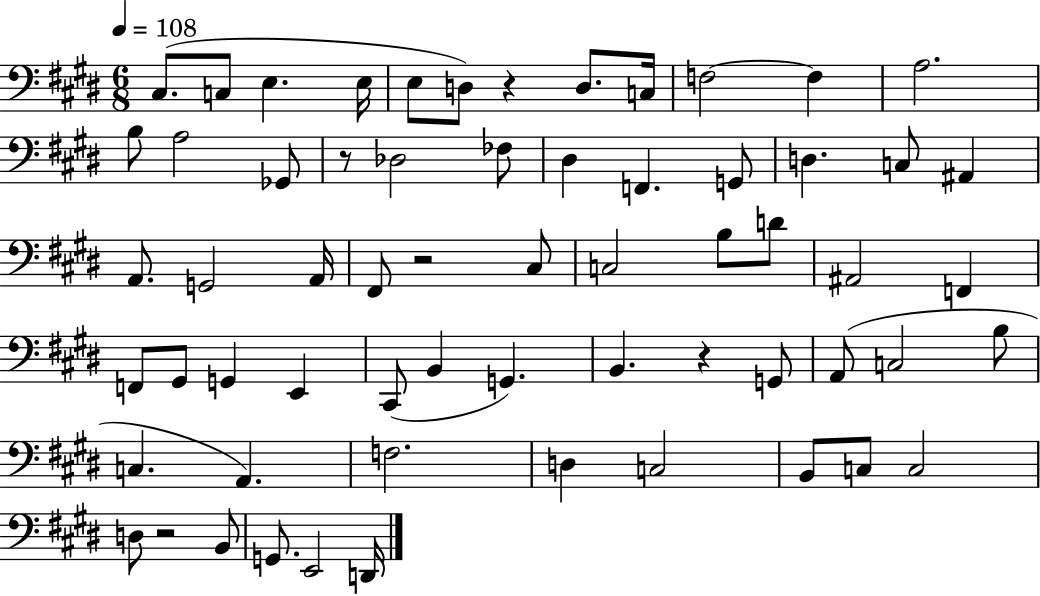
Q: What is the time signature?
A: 6/8